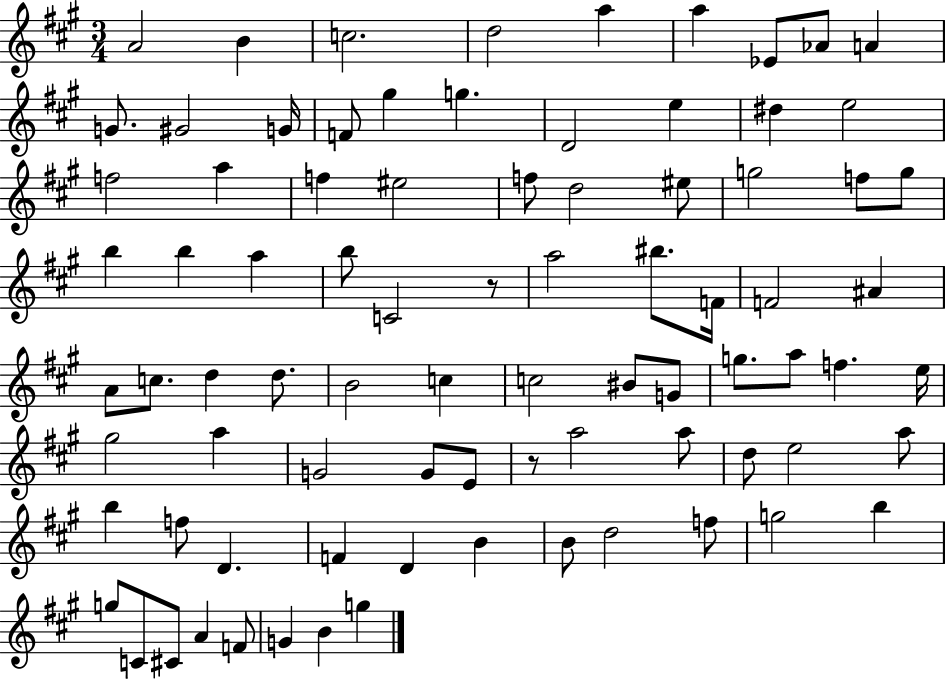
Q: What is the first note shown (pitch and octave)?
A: A4